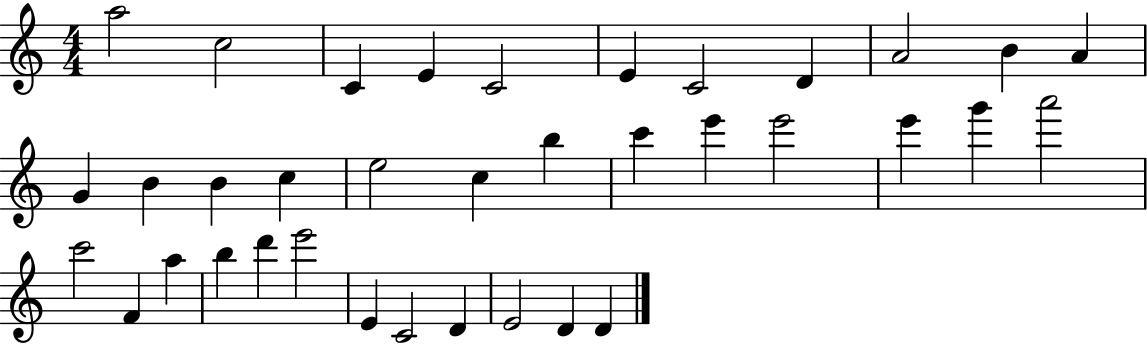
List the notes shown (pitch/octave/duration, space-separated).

A5/h C5/h C4/q E4/q C4/h E4/q C4/h D4/q A4/h B4/q A4/q G4/q B4/q B4/q C5/q E5/h C5/q B5/q C6/q E6/q E6/h E6/q G6/q A6/h C6/h F4/q A5/q B5/q D6/q E6/h E4/q C4/h D4/q E4/h D4/q D4/q